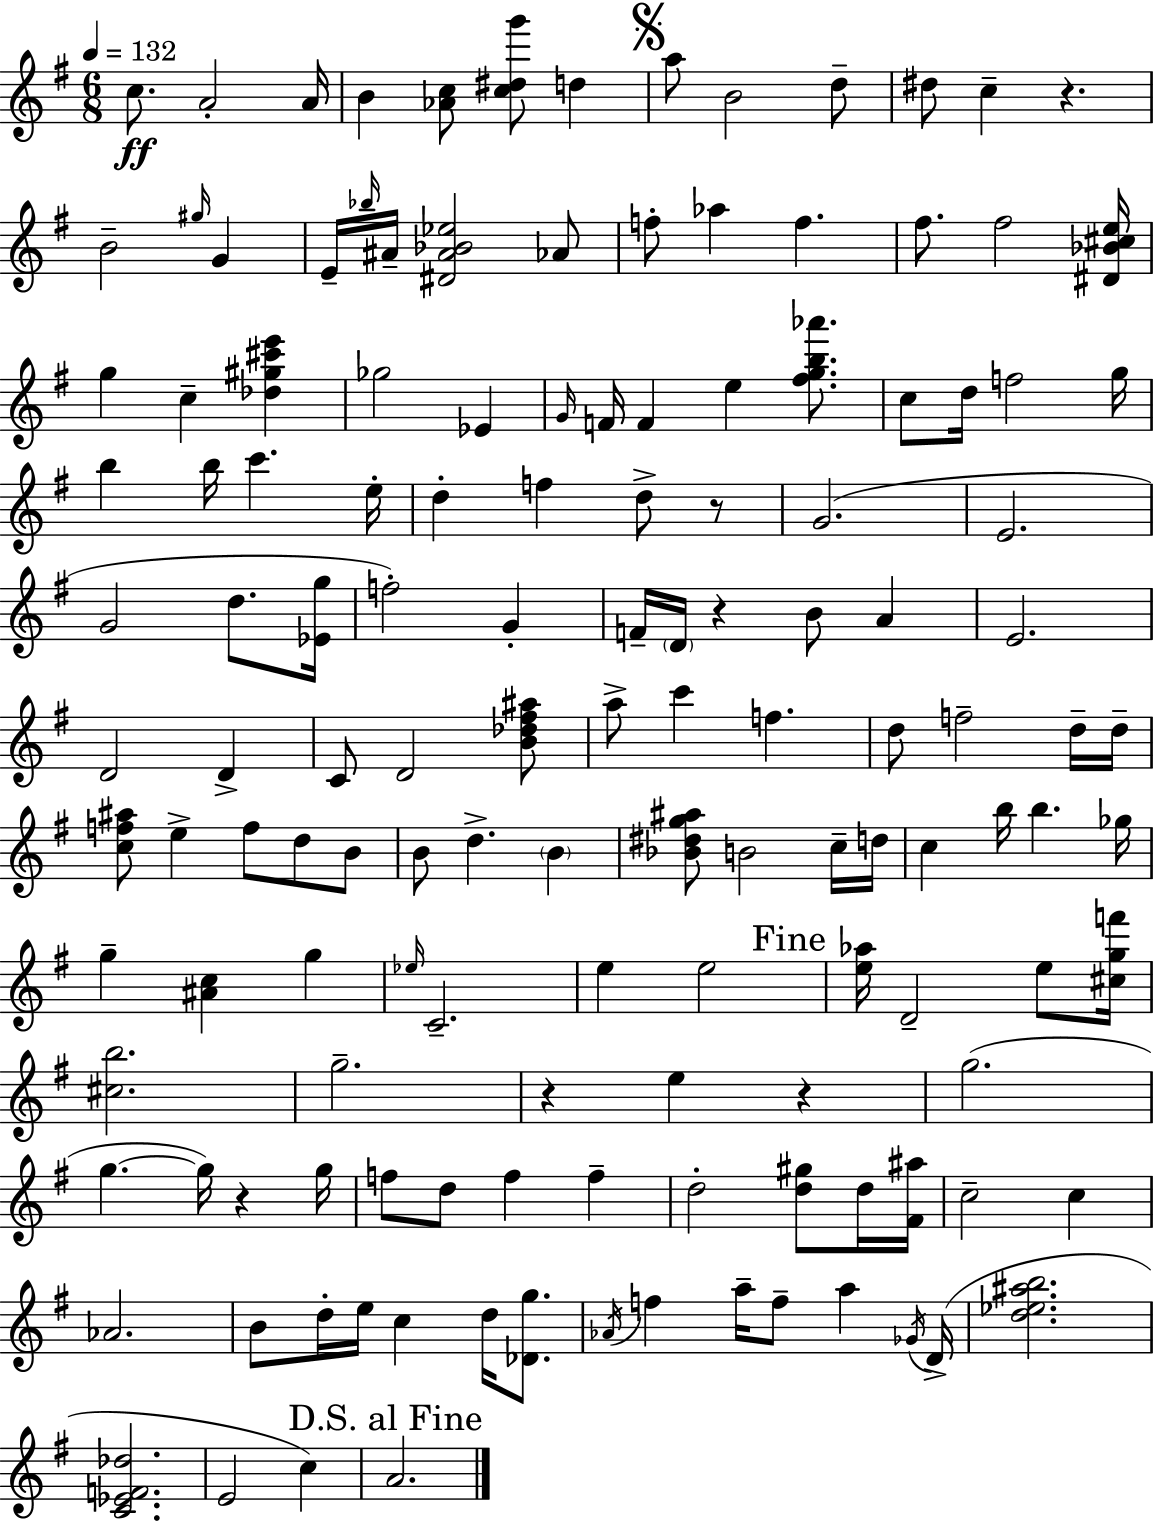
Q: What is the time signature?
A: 6/8